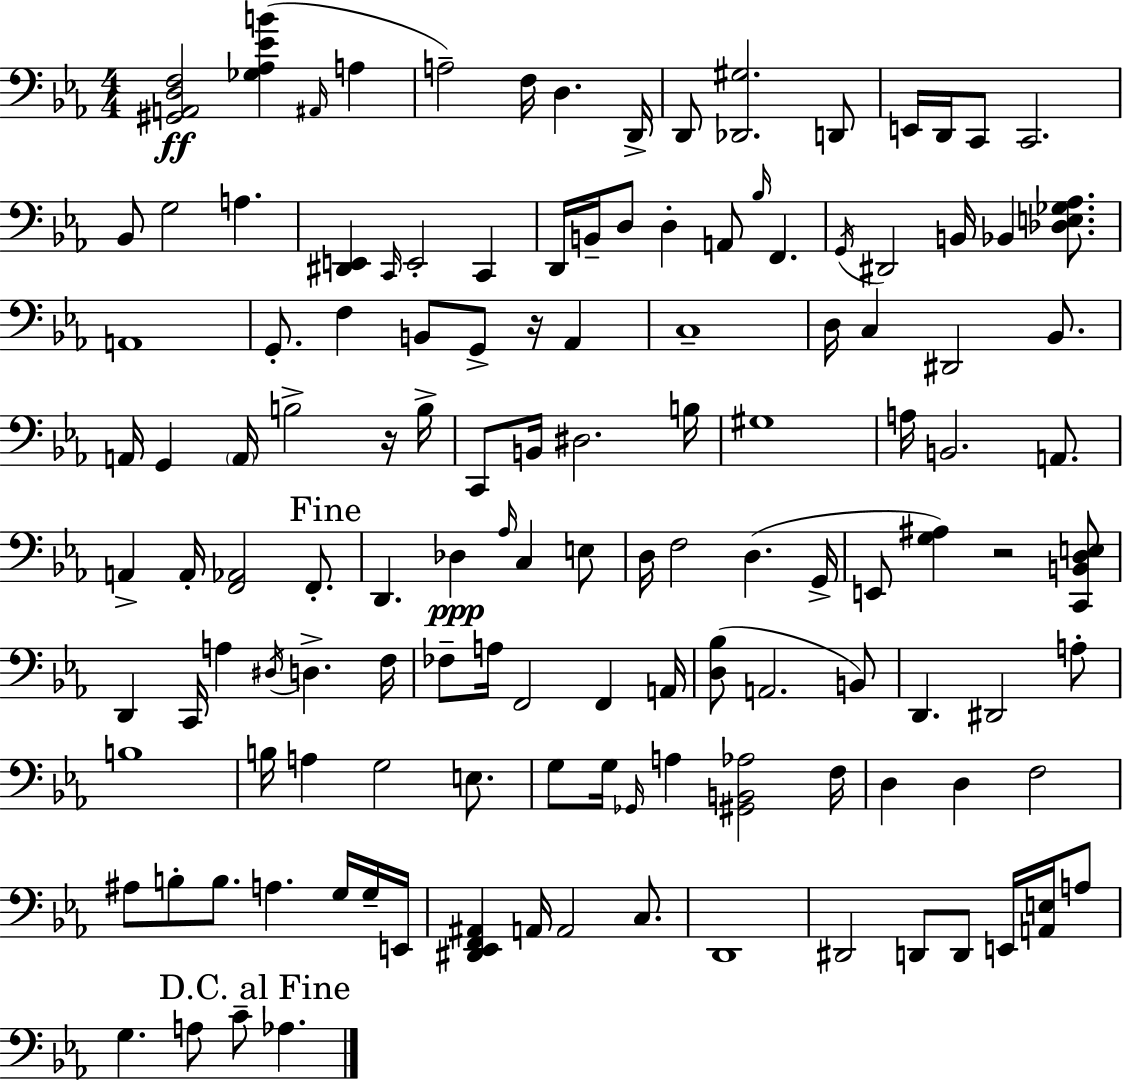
[G#2,A2,D3,F3]/h [Gb3,Ab3,Eb4,B4]/q {A#2/s} A3/q A3/h F3/s D3/q. D2/s D2/e [Db2,G#3]/h. D2/e E2/s D2/s C2/e C2/h. Bb2/e G3/h A3/q. [D#2,E2]/q {C2/s} E2/h C2/q D2/s B2/s D3/e D3/q A2/e {Bb3/s} F2/q. {G2/s} D#2/h B2/s Bb2/q [Db3,E3,Gb3,Ab3]/e. A2/w G2/e. F3/q B2/e G2/e R/s Ab2/q C3/w D3/s C3/q D#2/h Bb2/e. A2/s G2/q A2/s B3/h R/s B3/s C2/e B2/s D#3/h. B3/s G#3/w A3/s B2/h. A2/e. A2/q A2/s [F2,Ab2]/h F2/e. D2/q. Db3/q {Ab3/s} C3/q E3/e D3/s F3/h D3/q. G2/s E2/e [G3,A#3]/q R/h [C2,B2,D3,E3]/e D2/q C2/s A3/q {D#3/s} D3/q. F3/s Fb3/e A3/s F2/h F2/q A2/s [D3,Bb3]/e A2/h. B2/e D2/q. D#2/h A3/e B3/w B3/s A3/q G3/h E3/e. G3/e G3/s {Gb2/s} A3/q [G#2,B2,Ab3]/h F3/s D3/q D3/q F3/h A#3/e B3/e B3/e. A3/q. G3/s G3/s E2/s [D#2,Eb2,F2,A#2]/q A2/s A2/h C3/e. D2/w D#2/h D2/e D2/e E2/s [A2,E3]/s A3/e G3/q. A3/e C4/e Ab3/q.